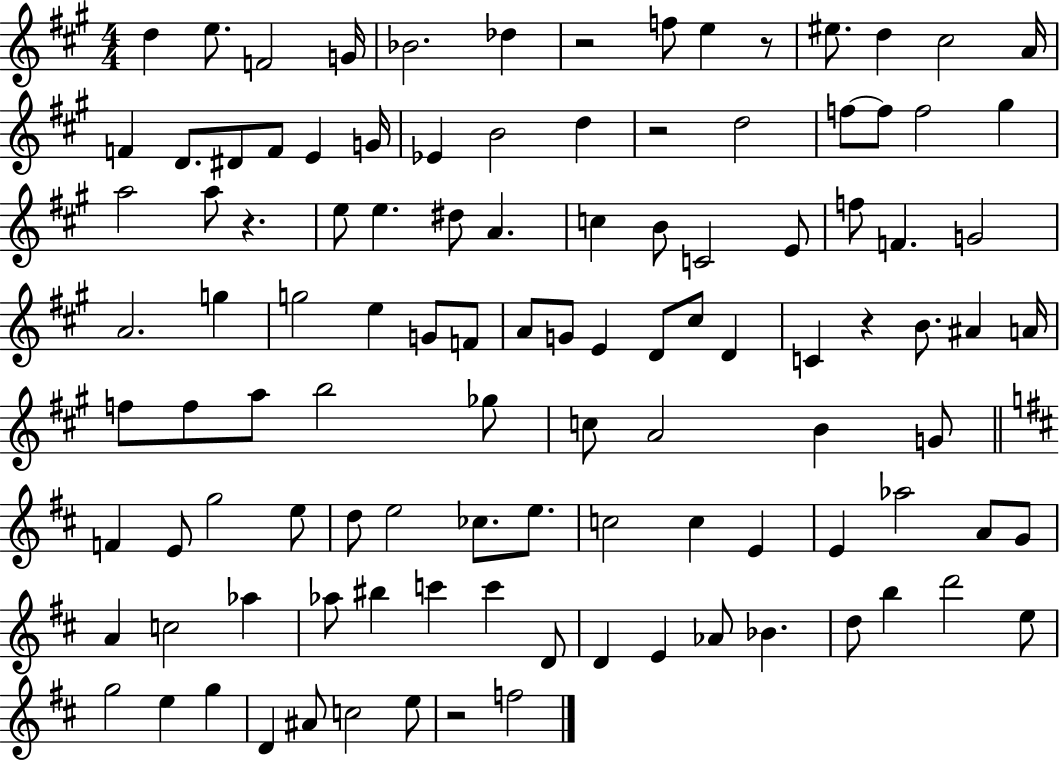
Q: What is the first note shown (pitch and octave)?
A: D5